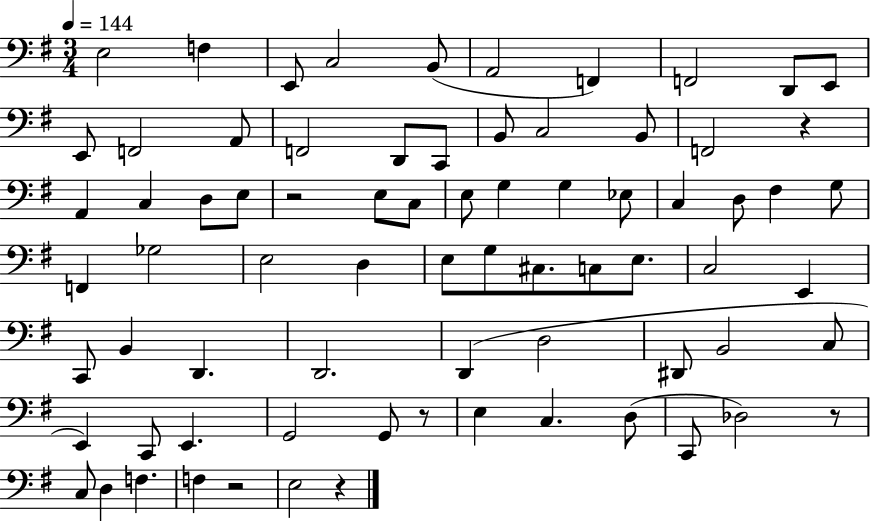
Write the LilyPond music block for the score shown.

{
  \clef bass
  \numericTimeSignature
  \time 3/4
  \key g \major
  \tempo 4 = 144
  e2 f4 | e,8 c2 b,8( | a,2 f,4) | f,2 d,8 e,8 | \break e,8 f,2 a,8 | f,2 d,8 c,8 | b,8 c2 b,8 | f,2 r4 | \break a,4 c4 d8 e8 | r2 e8 c8 | e8 g4 g4 ees8 | c4 d8 fis4 g8 | \break f,4 ges2 | e2 d4 | e8 g8 cis8. c8 e8. | c2 e,4 | \break c,8 b,4 d,4. | d,2. | d,4( d2 | dis,8 b,2 c8 | \break e,4) c,8 e,4. | g,2 g,8 r8 | e4 c4. d8( | c,8 des2) r8 | \break c8 d4 f4. | f4 r2 | e2 r4 | \bar "|."
}